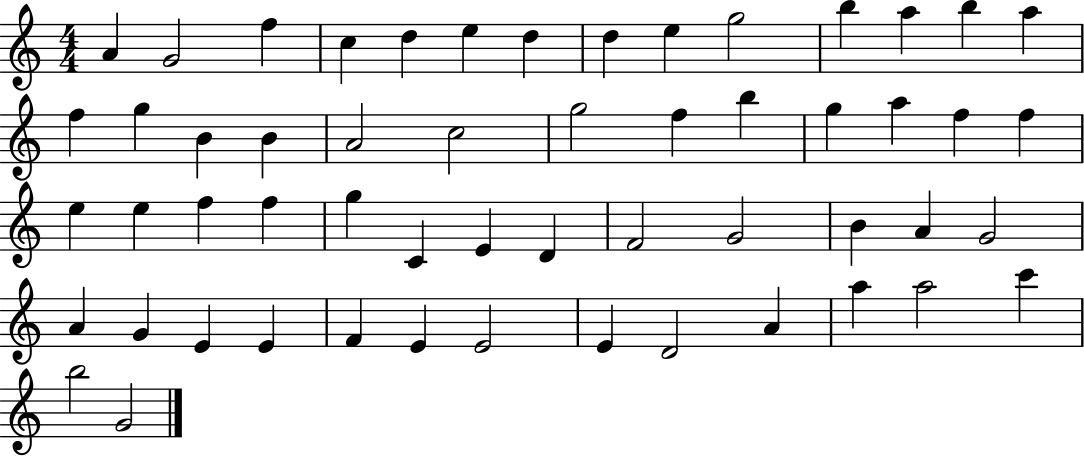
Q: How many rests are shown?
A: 0